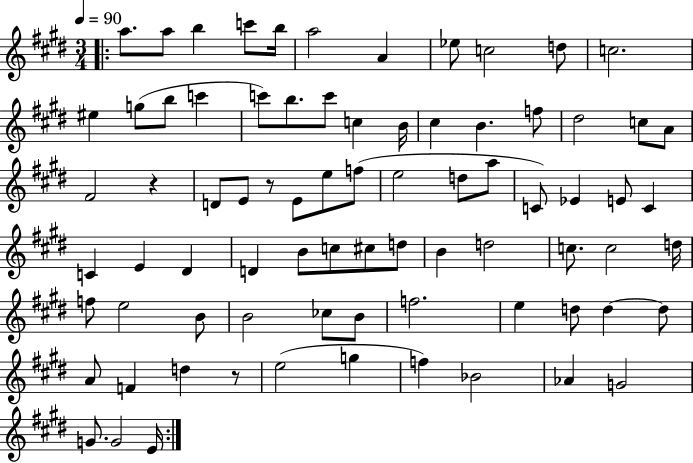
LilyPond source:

{
  \clef treble
  \numericTimeSignature
  \time 3/4
  \key e \major
  \tempo 4 = 90
  \repeat volta 2 { \bar ".|:" a''8. a''8 b''4 c'''8 b''16 | a''2 a'4 | ees''8 c''2 d''8 | c''2. | \break eis''4 g''8( b''8 c'''4 | c'''8) b''8. c'''8 c''4 b'16 | cis''4 b'4. f''8 | dis''2 c''8 a'8 | \break fis'2 r4 | d'8 e'8 r8 e'8 e''8 f''8( | e''2 d''8 a''8 | c'8) ees'4 e'8 c'4 | \break c'4 e'4 dis'4 | d'4 b'8 c''8 cis''8 d''8 | b'4 d''2 | c''8. c''2 d''16 | \break f''8 e''2 b'8 | b'2 ces''8 b'8 | f''2. | e''4 d''8 d''4~ d''8 | \break a'8 f'4 d''4 r8 | e''2( g''4 | f''4) bes'2 | aes'4 g'2 | \break g'8. g'2 e'16 | }
}